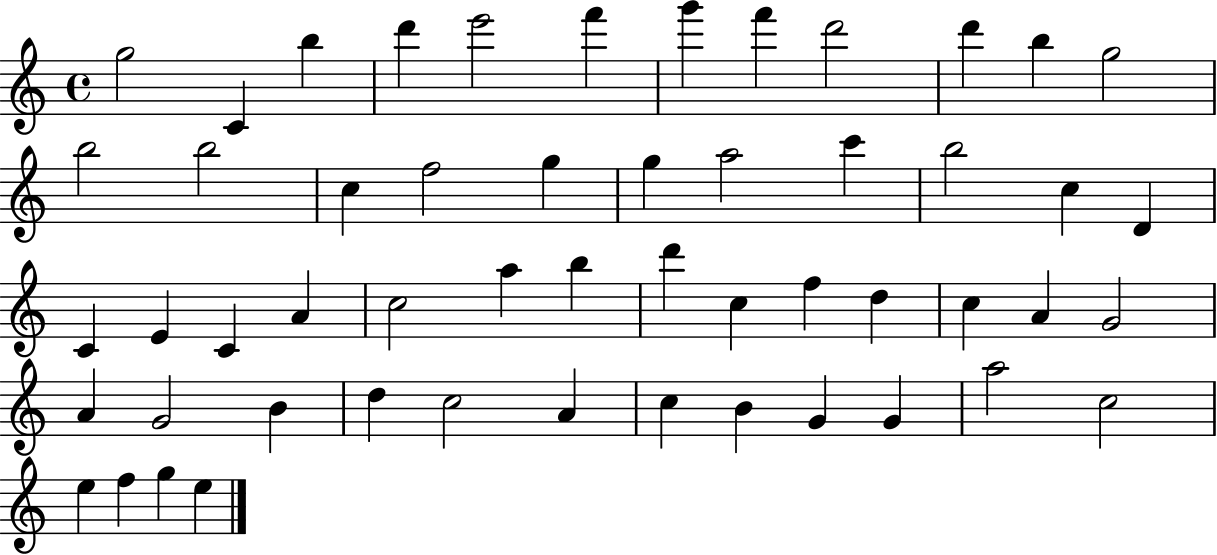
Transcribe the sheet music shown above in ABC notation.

X:1
T:
M:C
L:1/8
K:C
g4 C2 b2 | d'2 e'4 f'2 | g'2 f'2 d'4 | d'2 b2 g4 |
b4 b4 | c2 f4 g2 | g2 a4 c'2 | b4 c2 D2 |
C2 E2 C2 A2 | c4 a2 b2 | d'2 c2 f2 d2 | c2 A2 G4 |
A2 G4 B2 | d2 c4 A2 | c2 B2 G2 G2 | a4 c4 |
e2 f2 g2 e2 |]